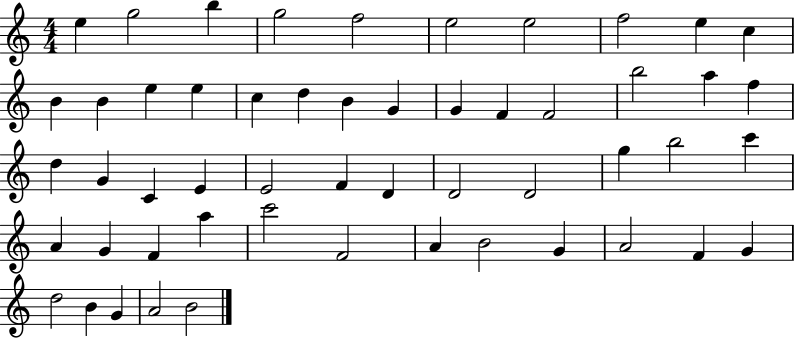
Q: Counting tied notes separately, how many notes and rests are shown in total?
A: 53